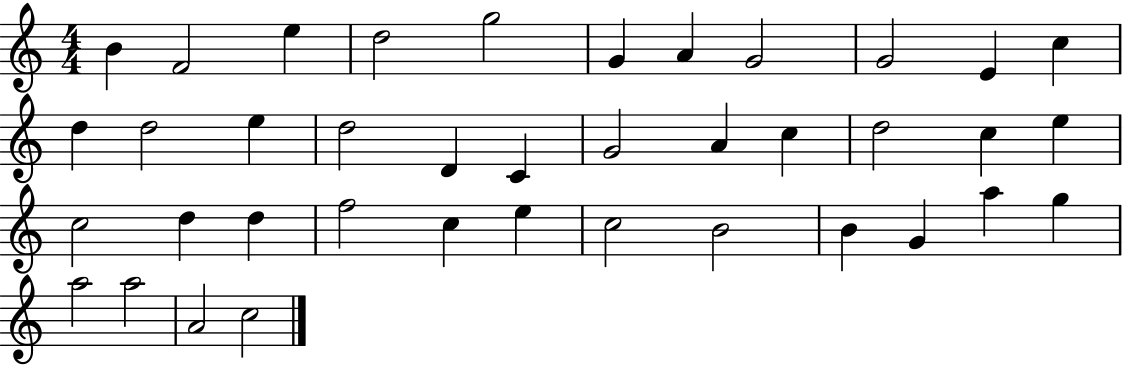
B4/q F4/h E5/q D5/h G5/h G4/q A4/q G4/h G4/h E4/q C5/q D5/q D5/h E5/q D5/h D4/q C4/q G4/h A4/q C5/q D5/h C5/q E5/q C5/h D5/q D5/q F5/h C5/q E5/q C5/h B4/h B4/q G4/q A5/q G5/q A5/h A5/h A4/h C5/h